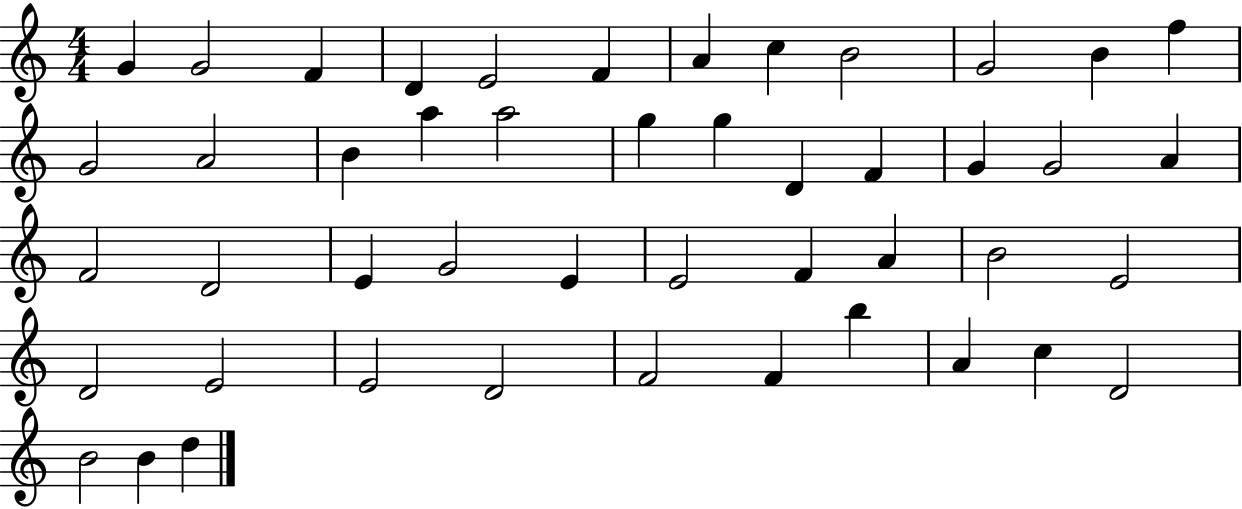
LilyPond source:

{
  \clef treble
  \numericTimeSignature
  \time 4/4
  \key c \major
  g'4 g'2 f'4 | d'4 e'2 f'4 | a'4 c''4 b'2 | g'2 b'4 f''4 | \break g'2 a'2 | b'4 a''4 a''2 | g''4 g''4 d'4 f'4 | g'4 g'2 a'4 | \break f'2 d'2 | e'4 g'2 e'4 | e'2 f'4 a'4 | b'2 e'2 | \break d'2 e'2 | e'2 d'2 | f'2 f'4 b''4 | a'4 c''4 d'2 | \break b'2 b'4 d''4 | \bar "|."
}